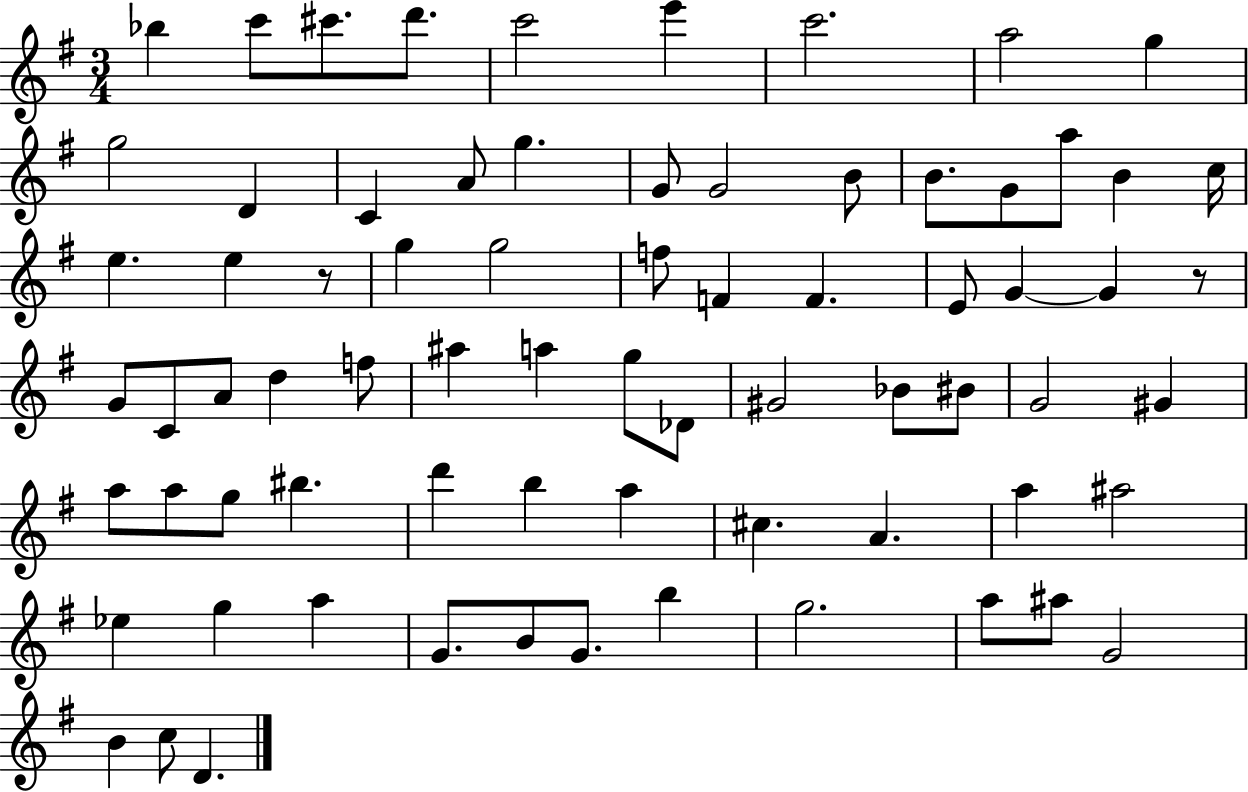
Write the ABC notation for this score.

X:1
T:
M:3/4
L:1/8
K:G
_b2 c' ^c'3/2 d'3/2 | c'4 e'2 | c'6 | a4 g2 |
g4 D2 | C2 A g3 | G G4 B | B3/2 G a B2 c/2 |
e3 e2 z | g2 g4 | =f =F2 =F3 | E G2- G2 z |
G C A d2 =f | ^a2 =a2 g _D | ^G4 _B ^B | G4 ^G2 |
a a g ^b3 | d'2 b2 a2 | ^c3 A3 | a2 ^a4 |
_e2 g2 a2 | G3/2 B G3/2 b2 | g6 | a ^a G4 |
B2 c D3 |]